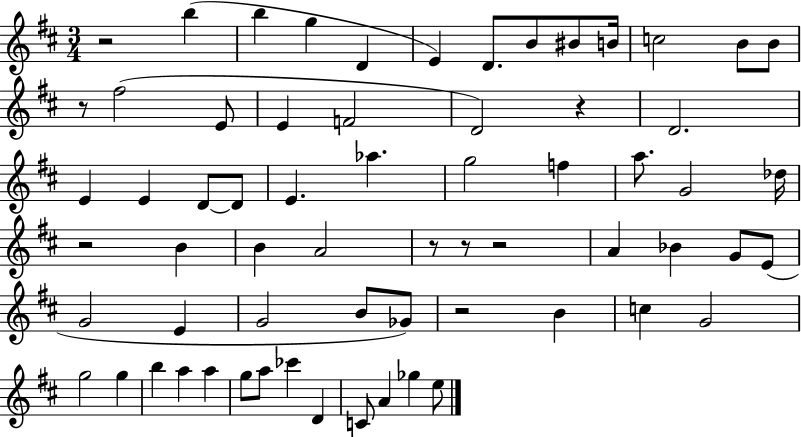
{
  \clef treble
  \numericTimeSignature
  \time 3/4
  \key d \major
  r2 b''4( | b''4 g''4 d'4 | e'4) d'8. b'8 bis'8 b'16 | c''2 b'8 b'8 | \break r8 fis''2( e'8 | e'4 f'2 | d'2) r4 | d'2. | \break e'4 e'4 d'8~ d'8 | e'4. aes''4. | g''2 f''4 | a''8. g'2 des''16 | \break r2 b'4 | b'4 a'2 | r8 r8 r2 | a'4 bes'4 g'8 e'8( | \break g'2 e'4 | g'2 b'8 ges'8) | r2 b'4 | c''4 g'2 | \break g''2 g''4 | b''4 a''4 a''4 | g''8 a''8 ces'''4 d'4 | c'8 a'4 ges''4 e''8 | \break \bar "|."
}